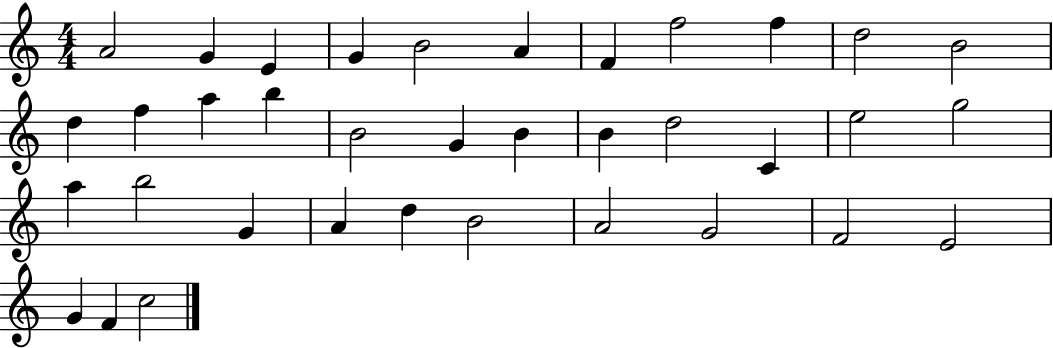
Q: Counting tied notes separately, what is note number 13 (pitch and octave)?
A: F5